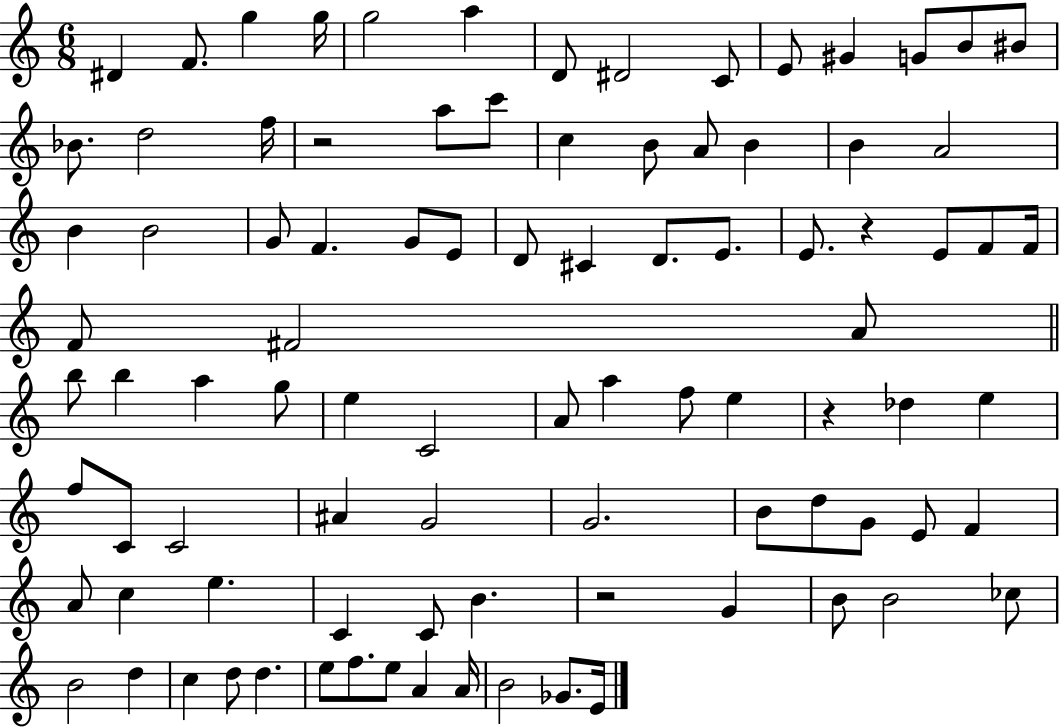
{
  \clef treble
  \numericTimeSignature
  \time 6/8
  \key c \major
  dis'4 f'8. g''4 g''16 | g''2 a''4 | d'8 dis'2 c'8 | e'8 gis'4 g'8 b'8 bis'8 | \break bes'8. d''2 f''16 | r2 a''8 c'''8 | c''4 b'8 a'8 b'4 | b'4 a'2 | \break b'4 b'2 | g'8 f'4. g'8 e'8 | d'8 cis'4 d'8. e'8. | e'8. r4 e'8 f'8 f'16 | \break f'8 fis'2 a'8 | \bar "||" \break \key c \major b''8 b''4 a''4 g''8 | e''4 c'2 | a'8 a''4 f''8 e''4 | r4 des''4 e''4 | \break f''8 c'8 c'2 | ais'4 g'2 | g'2. | b'8 d''8 g'8 e'8 f'4 | \break a'8 c''4 e''4. | c'4 c'8 b'4. | r2 g'4 | b'8 b'2 ces''8 | \break b'2 d''4 | c''4 d''8 d''4. | e''8 f''8. e''8 a'4 a'16 | b'2 ges'8. e'16 | \break \bar "|."
}